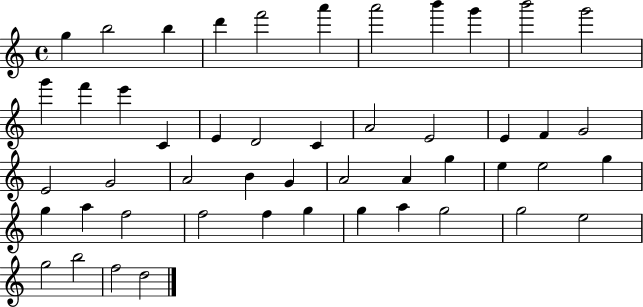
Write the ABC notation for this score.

X:1
T:
M:C
L:1/8
K:C
g2 b4 b2 | d'2 f'4 a'2 | a'4 b'2 g'2 | b'4 g'4 |
g'2 f'2 e'2 C2 | E2 D4 C2 | A4 E4 | E2 F2 G4 |
E4 G4 | A4 B2 G2 | A4 A2 g2 | e2 e4 g2 |
g2 a2 f4 | f4 f2 g2 | g2 a2 g4 | g4 e4 |
g4 b4 | f4 d4 |]